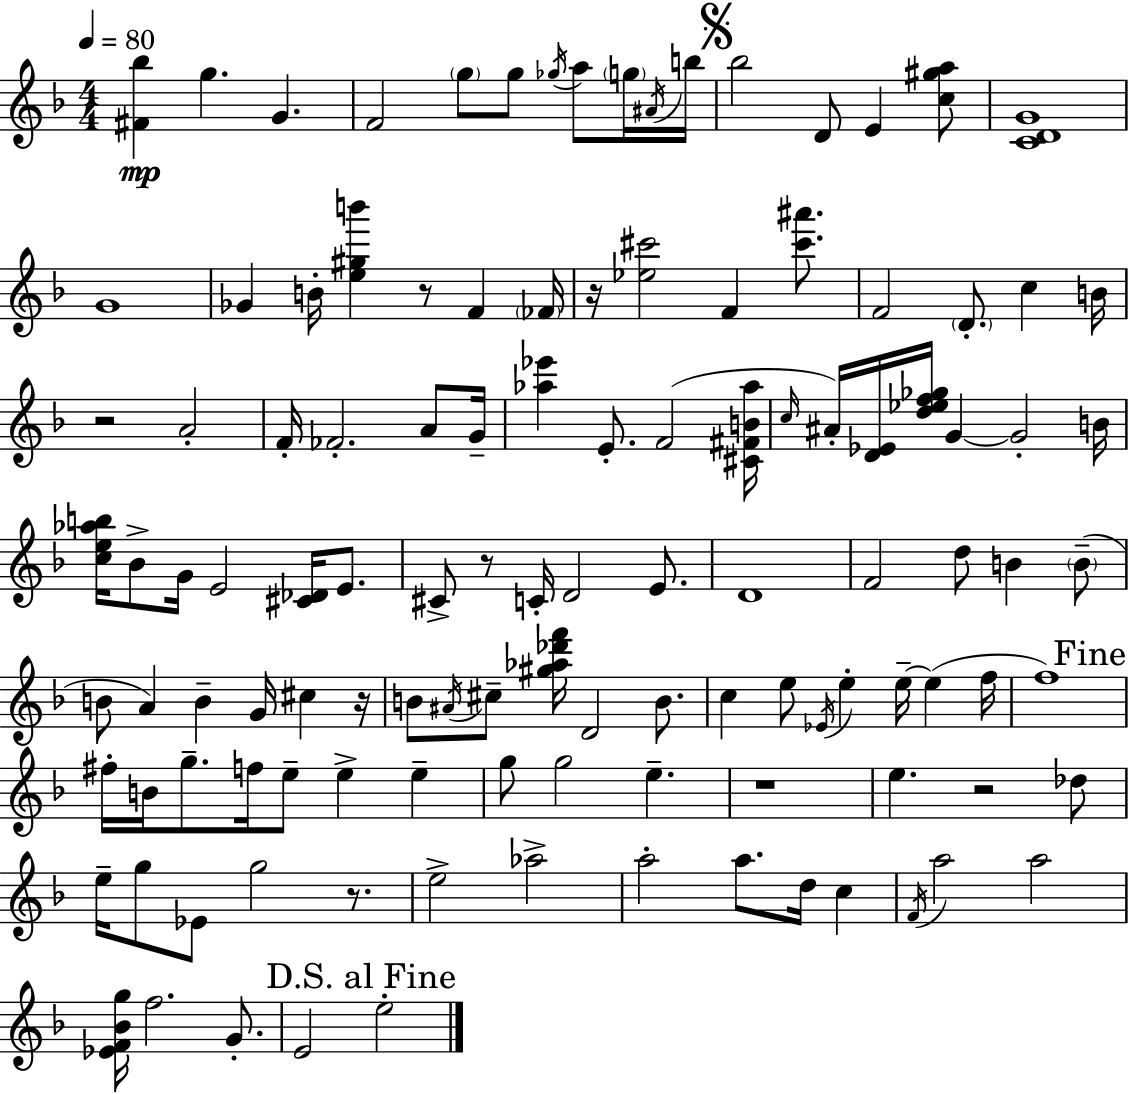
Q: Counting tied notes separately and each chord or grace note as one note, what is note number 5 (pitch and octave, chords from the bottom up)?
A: G5